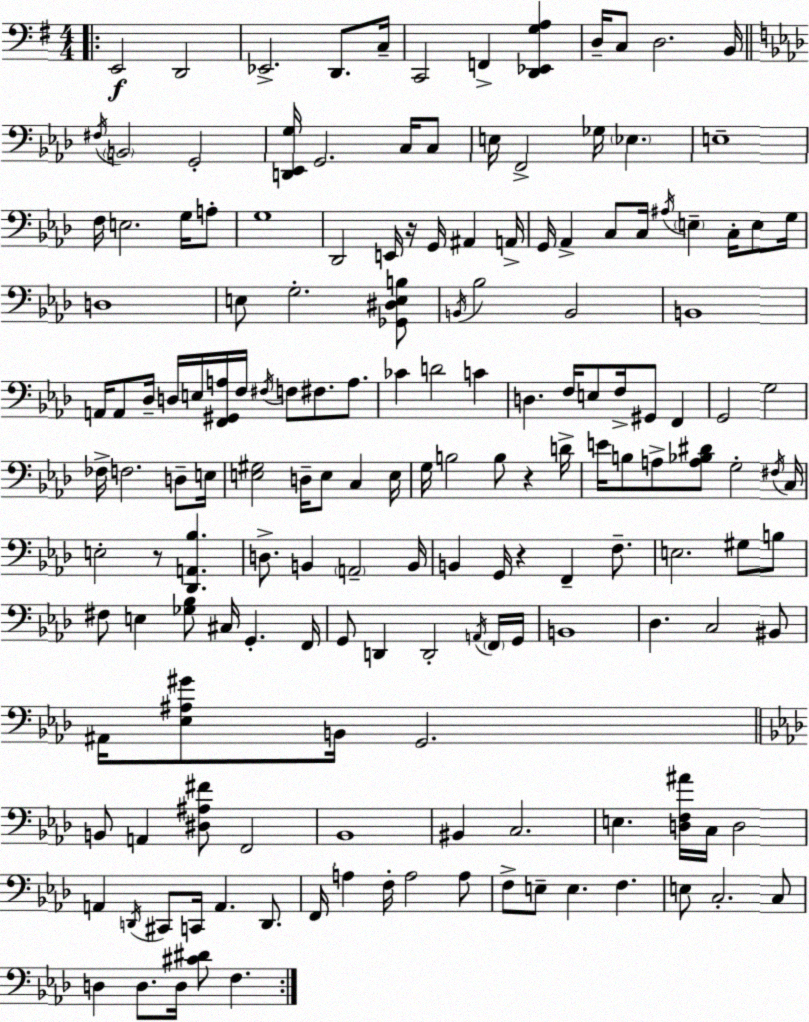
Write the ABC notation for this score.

X:1
T:
M:4/4
L:1/8
K:Em clef=bass
|: !f!E,,4 D,,4 | !accent!_E,,6 D,,3/2 !tenuto!C,/2 | C,,4 !accent!=F,,2 [D,,_E,,G,A,]2 | !tenuto!D,/2 C, D,6 B,,/2 ||
K:Ab clef=bass
{/^F,/2} =B,,4 .G,,4 | [=D,,E,,G,]/2 G,,6 C,/2 C, | =E,/2 !accent!F,,4 _G,/2 _E,3 | !tenuto!=E,8 |
F,/2 =E,6 G,/2 .=A, | G,8 | D,,4 =E,,/2 z/2 G,,/2 ^A,,2 !accent!=A,,/2 | G,,/2 !accent!A,,2 C, C,/2 {/^A,/2} !tenuto!=E,2 .C,/2 =E, G,/2 |
=D,8 | =E, .G,6 [_G,,^D,=E,=B,] | {/=B,,/2} _B,4 =B,,4 | =B,,8 |
=A,,/2 =A,, !tenuto!D,/2 =D,/2 =E,/2 [F,,^G,,=A,]/2 F,/2 {/^F,/2} =F, ^F,3/2 =A,3/2 | _C2 =D4 =C2 | =D,3 F,/2 =E, !accent!F,/2 ^G,, F,,2 | G,,4 G,4 |
!accent!_F,/2 =F,6 !tenuto!=D, =E,/2 | [=E,^G,]4 !tenuto!=D,/2 =E, C,2 =E,/2 | G,/2 =B,4 =B, z2 !accent!=D/2 | =E/2 =B, !accent!=A, [=A,_B,^D] .G,4 {/^F,/2} C,/2 |
.=E,4 z [D,,=A,,B,]3 | !accent!=D,3/2 =B,,2 !tenuto!=A,,4 =B,,/2 | =B,,2 G,,/2 z2 !tenuto!F,,2 !tenuto!F,3/2 | =E,6 ^G, =B, |
^F, =E,2 [_G,B,] ^C,/2 .=G,,3 =F,,/2 | G,, =D,,2 .=D,,4 {/=A,,/2} F,,/2 G,,/2 | =B,,8 | D,3 C,4 ^B,, |
^A,,/2 [E,^A,^G] =B,,/2 =G,,6 ||
K:Ab clef=bass
=B,, =A,,2 [^D,^A,^F] =F,,4 | B,,8 | ^B,,2 C,6 | =E,3 [=D,F,^A]/2 C,/2 =D,4 |
=A,,2 {/=D,,/2} ^C,, =C,,/2 =A,,3 =D,,3/2 | F,,/2 =A,2 .F,/2 =A,4 =A, | !accent!F, !tenuto!=E, =E,3 F,3 | =E, .C,6 C, |
=D,2 =D,3/2 =D,/2 [^C^D] F,3 :|